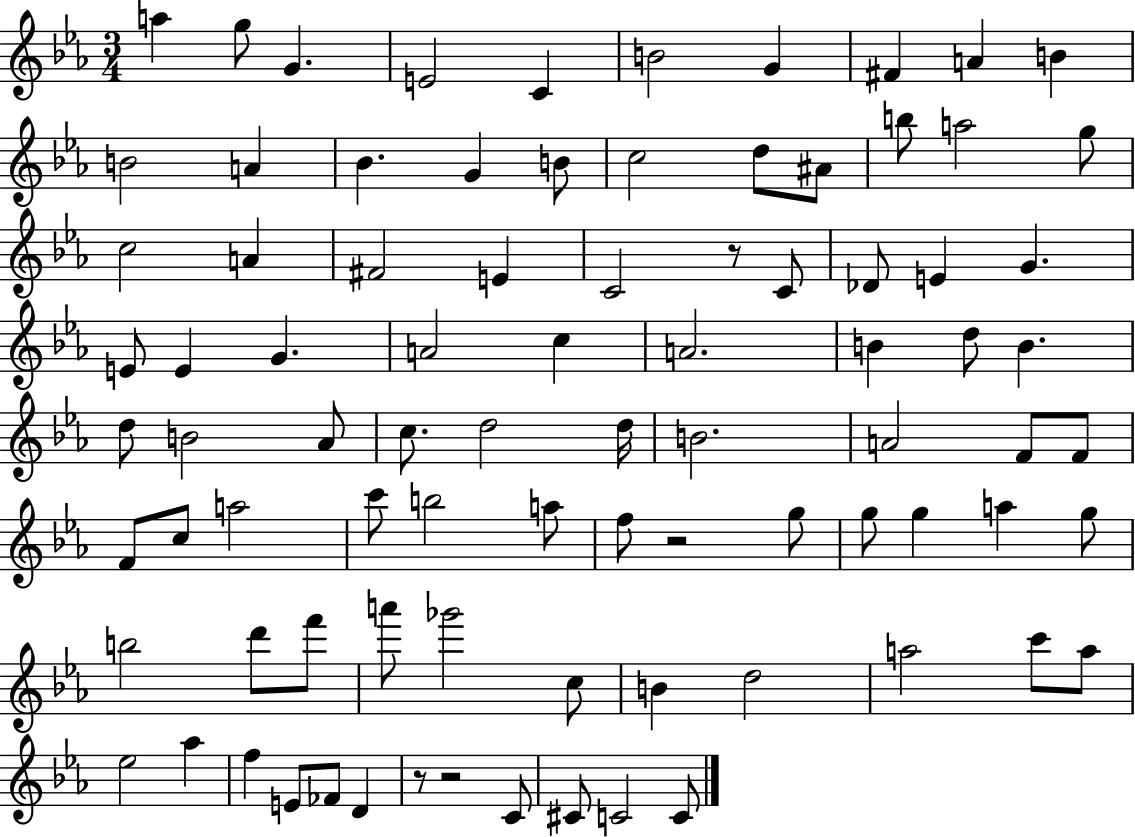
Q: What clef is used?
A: treble